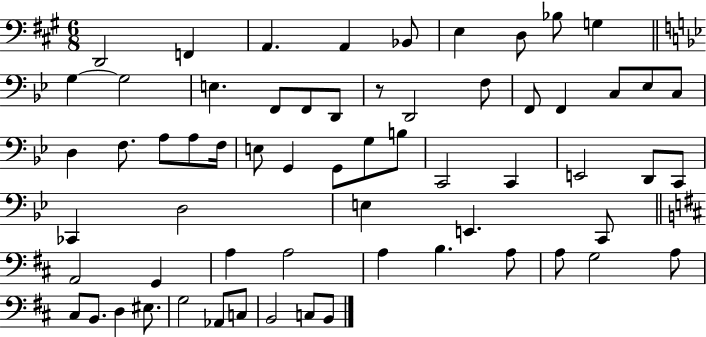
{
  \clef bass
  \numericTimeSignature
  \time 6/8
  \key a \major
  d,2 f,4 | a,4. a,4 bes,8 | e4 d8 bes8 g4 | \bar "||" \break \key bes \major g4~ g2 | e4. f,8 f,8 d,8 | r8 d,2 f8 | f,8 f,4 c8 ees8 c8 | \break d4 f8. a8 a8 f16 | e8 g,4 g,8 g8 b8 | c,2 c,4 | e,2 d,8 c,8 | \break ces,4 d2 | e4 e,4. c,8 | \bar "||" \break \key d \major a,2 g,4 | a4 a2 | a4 b4. a8 | a8 g2 a8 | \break cis8 b,8. d4 eis8. | g2 aes,8 c8 | b,2 c8 b,8 | \bar "|."
}